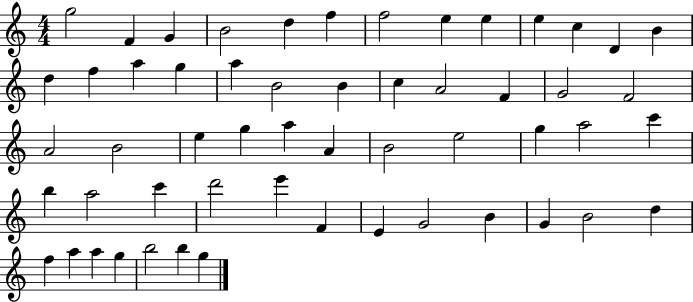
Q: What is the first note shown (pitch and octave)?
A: G5